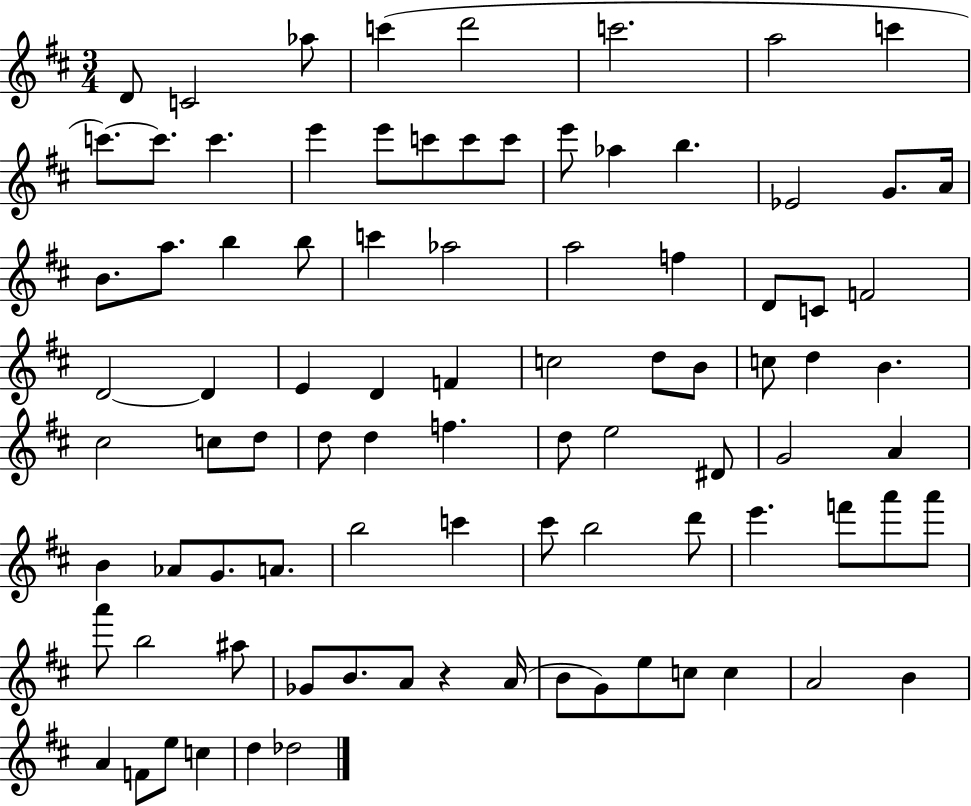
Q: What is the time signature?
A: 3/4